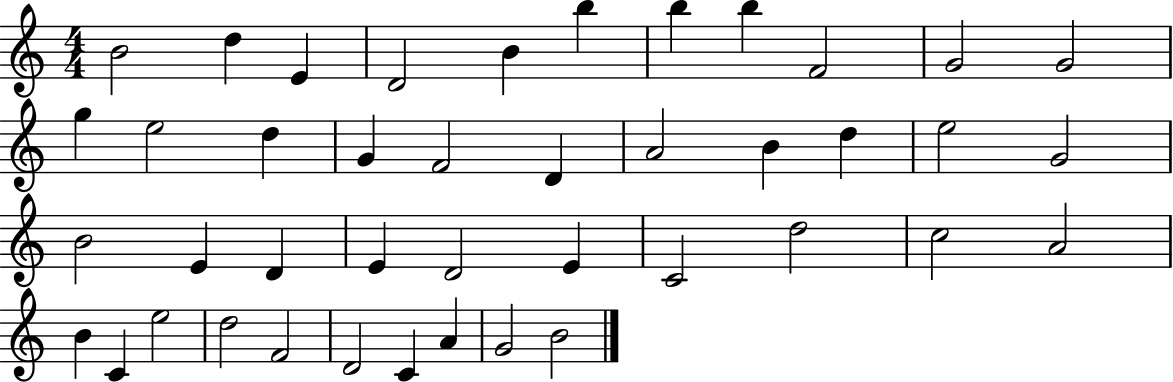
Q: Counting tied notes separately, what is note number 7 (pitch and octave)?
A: B5